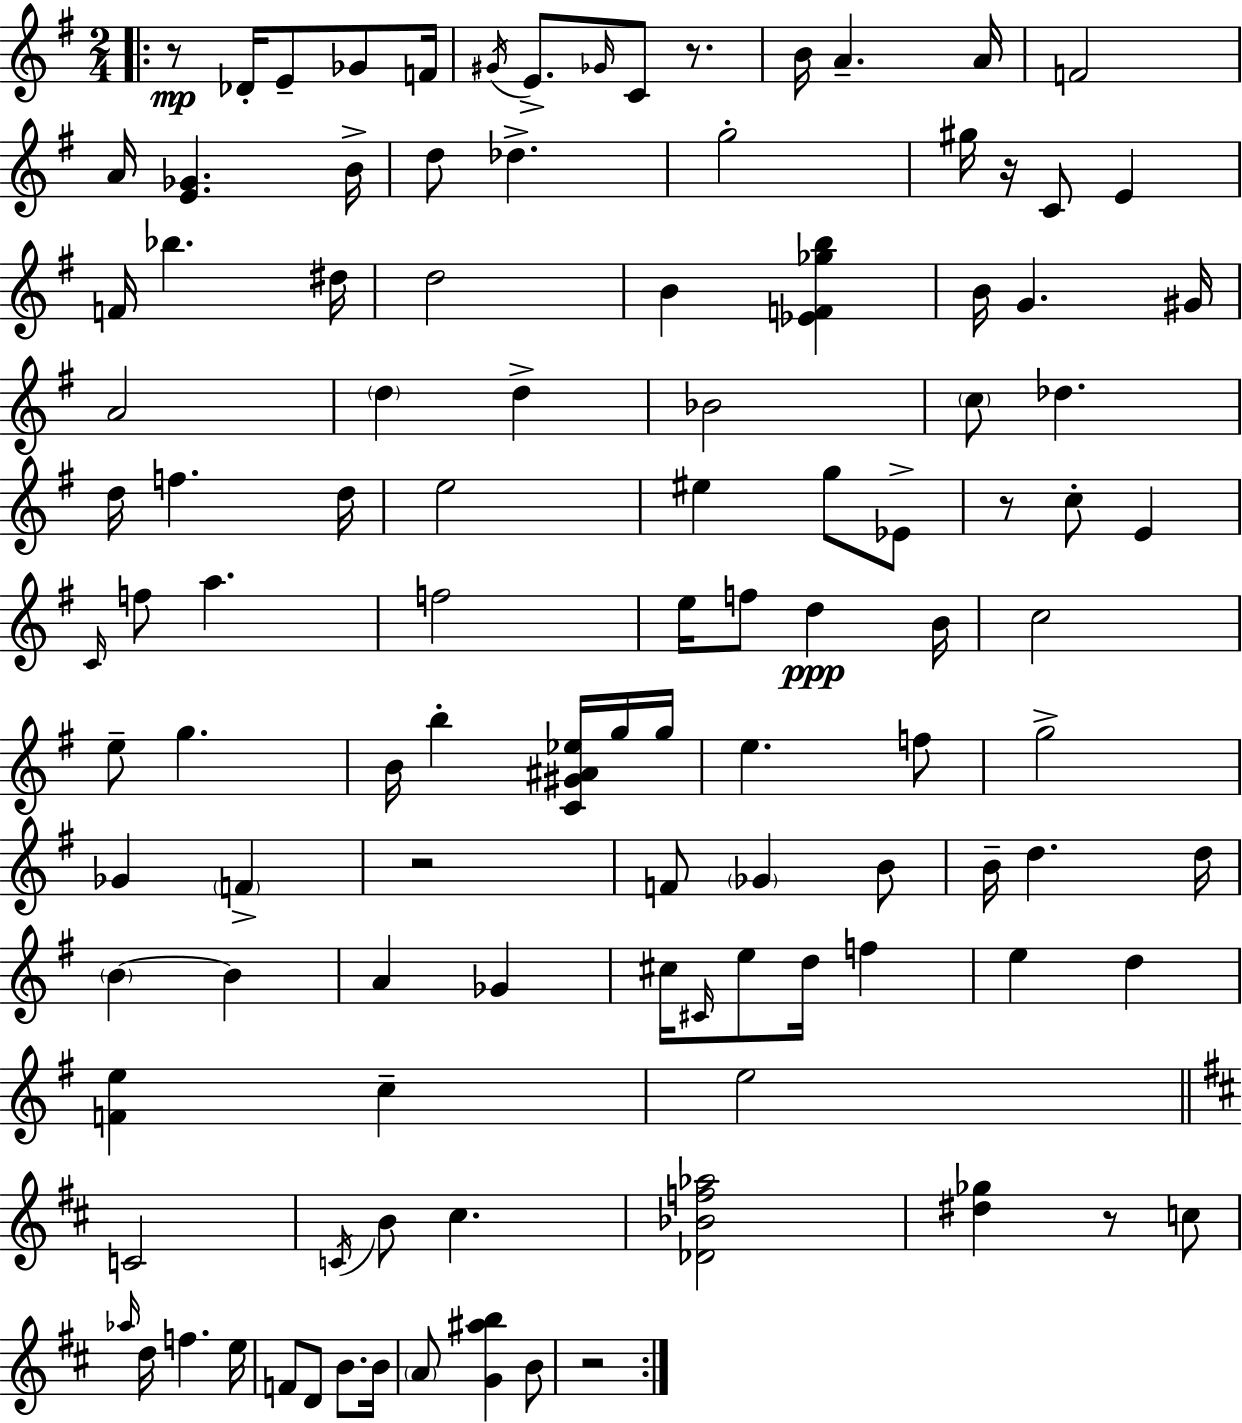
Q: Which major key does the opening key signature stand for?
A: G major